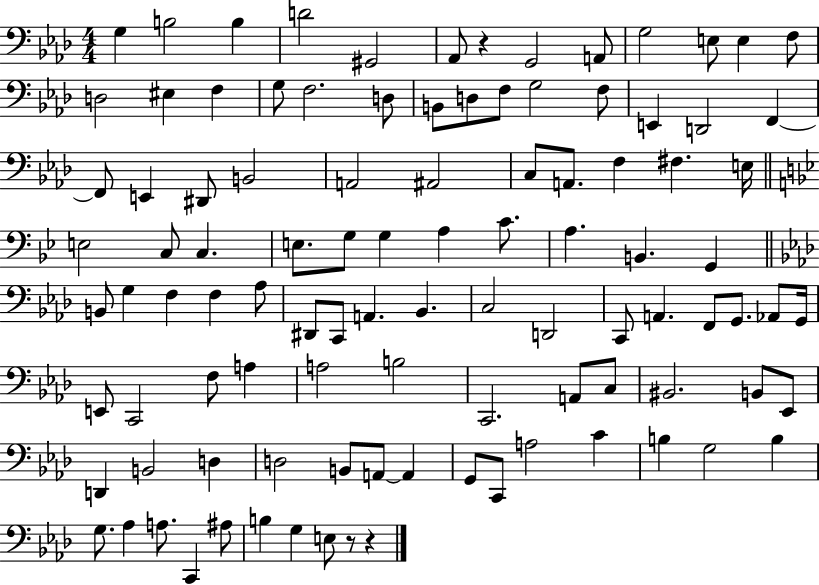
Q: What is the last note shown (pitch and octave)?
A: E3